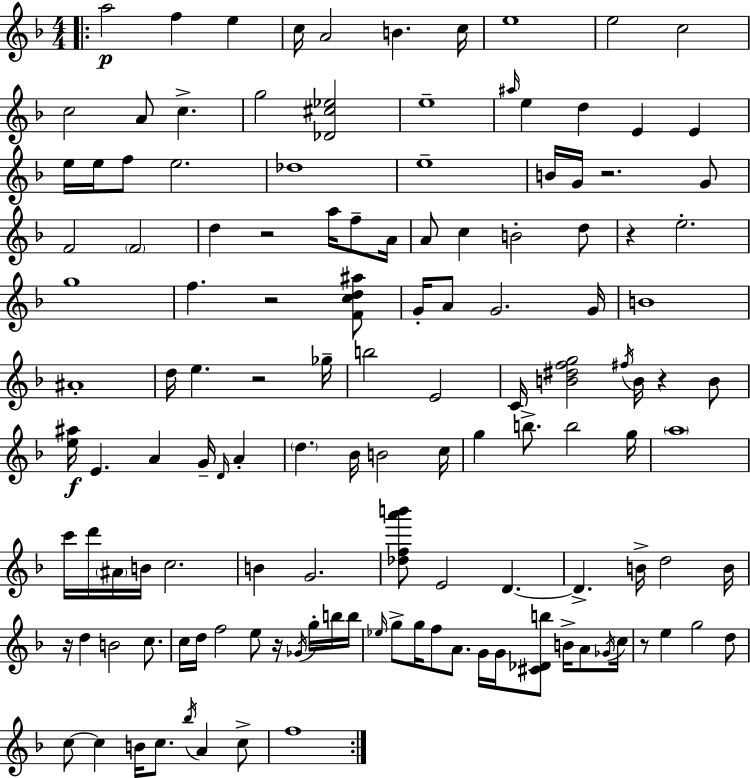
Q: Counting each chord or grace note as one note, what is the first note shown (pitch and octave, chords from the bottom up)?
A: A5